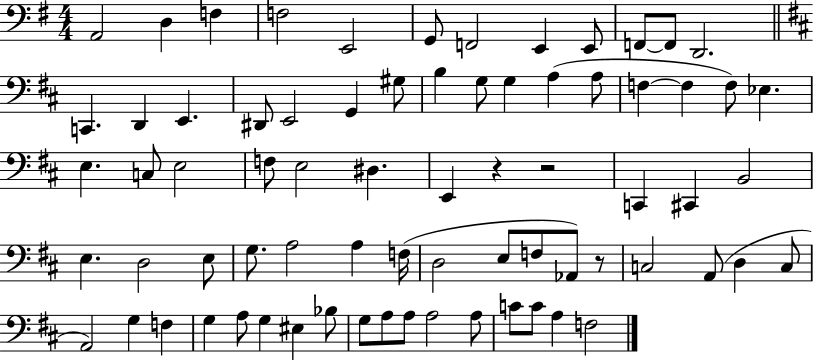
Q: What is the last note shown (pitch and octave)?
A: F3